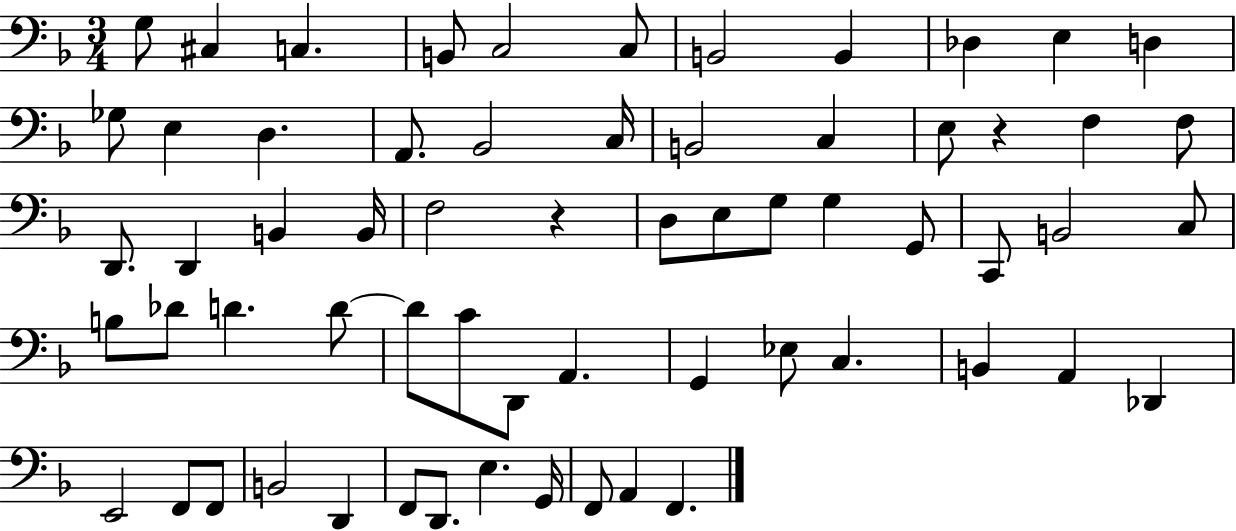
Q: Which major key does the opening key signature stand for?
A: F major